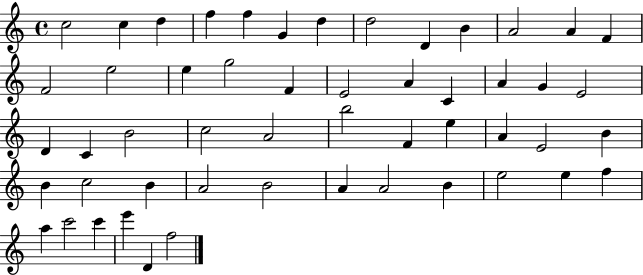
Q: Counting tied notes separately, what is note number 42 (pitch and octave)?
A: A4